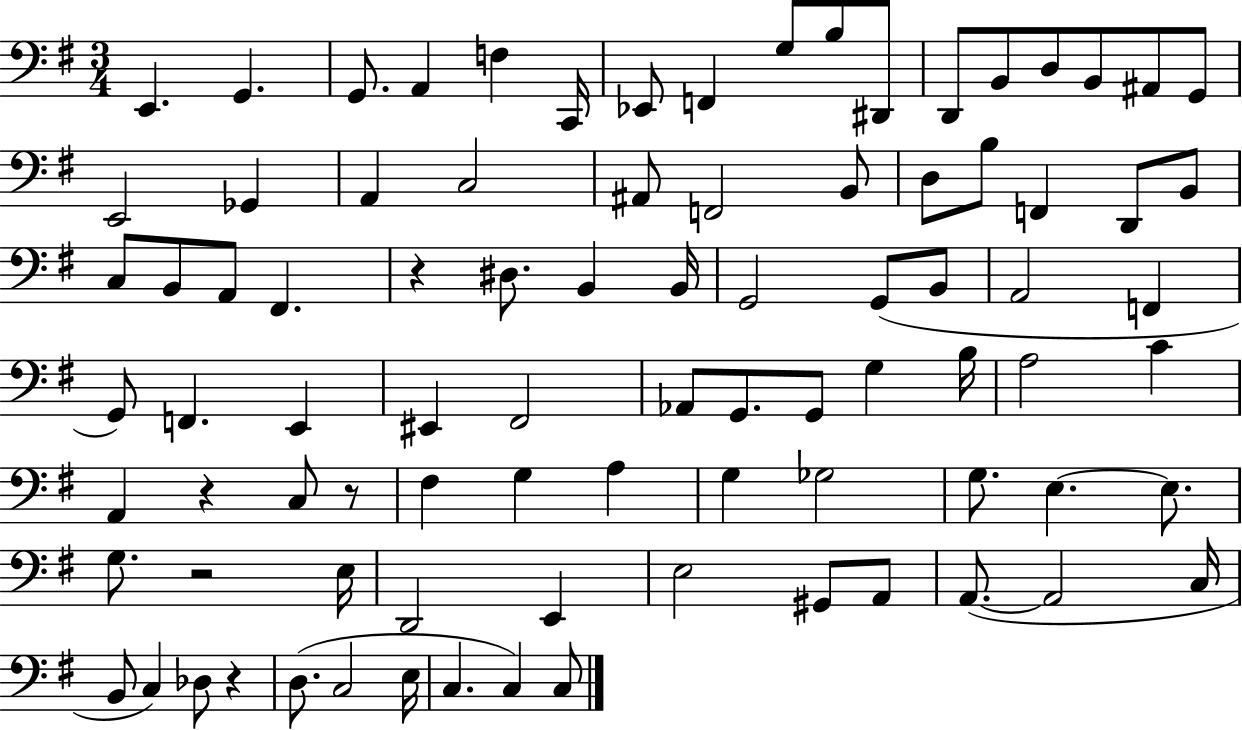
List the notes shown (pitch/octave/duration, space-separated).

E2/q. G2/q. G2/e. A2/q F3/q C2/s Eb2/e F2/q G3/e B3/e D#2/e D2/e B2/e D3/e B2/e A#2/e G2/e E2/h Gb2/q A2/q C3/h A#2/e F2/h B2/e D3/e B3/e F2/q D2/e B2/e C3/e B2/e A2/e F#2/q. R/q D#3/e. B2/q B2/s G2/h G2/e B2/e A2/h F2/q G2/e F2/q. E2/q E#2/q F#2/h Ab2/e G2/e. G2/e G3/q B3/s A3/h C4/q A2/q R/q C3/e R/e F#3/q G3/q A3/q G3/q Gb3/h G3/e. E3/q. E3/e. G3/e. R/h E3/s D2/h E2/q E3/h G#2/e A2/e A2/e. A2/h C3/s B2/e C3/q Db3/e R/q D3/e. C3/h E3/s C3/q. C3/q C3/e